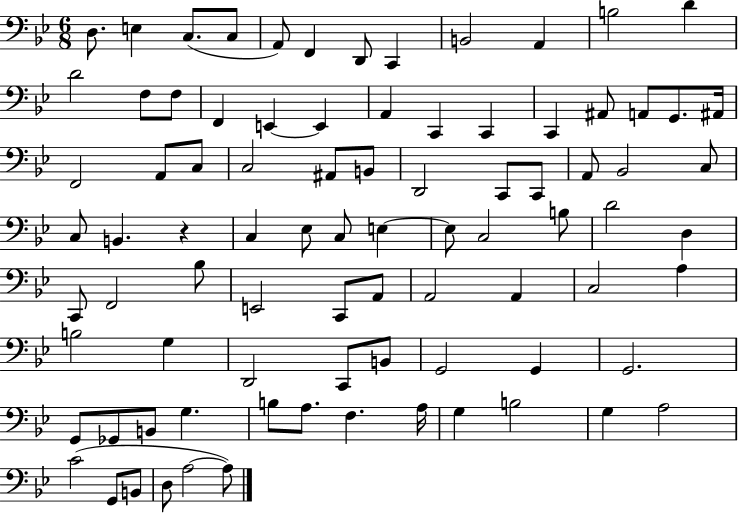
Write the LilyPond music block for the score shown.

{
  \clef bass
  \numericTimeSignature
  \time 6/8
  \key bes \major
  d8. e4 c8.( c8 | a,8) f,4 d,8 c,4 | b,2 a,4 | b2 d'4 | \break d'2 f8 f8 | f,4 e,4~ e,4 | a,4 c,4 c,4 | c,4 ais,8 a,8 g,8. ais,16 | \break f,2 a,8 c8 | c2 ais,8 b,8 | d,2 c,8 c,8 | a,8 bes,2 c8 | \break c8 b,4. r4 | c4 ees8 c8 e4~ | e8 c2 b8 | d'2 d4 | \break c,8 f,2 bes8 | e,2 c,8 a,8 | a,2 a,4 | c2 a4 | \break b2 g4 | d,2 c,8 b,8 | g,2 g,4 | g,2. | \break g,8 ges,8 b,8 g4. | b8 a8. f4. a16 | g4 b2 | g4 a2 | \break c'2( g,8 b,8 | d8 a2~ a8) | \bar "|."
}